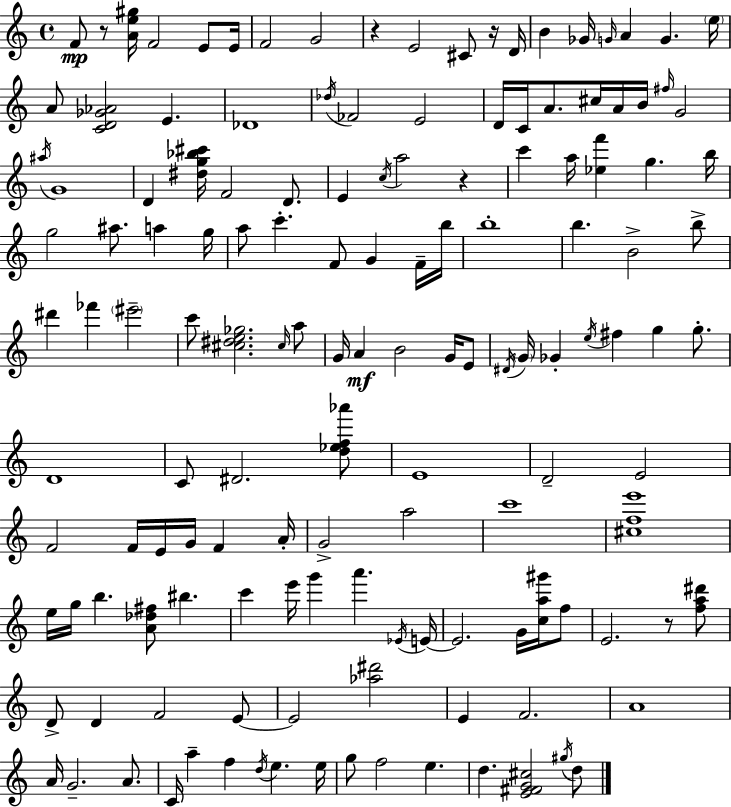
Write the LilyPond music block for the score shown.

{
  \clef treble
  \time 4/4
  \defaultTimeSignature
  \key c \major
  f'8\mp r8 <a' e'' gis''>16 f'2 e'8 e'16 | f'2 g'2 | r4 e'2 cis'8 r16 d'16 | b'4 ges'16 \grace { g'16 } a'4 g'4. \parenthesize e''16 | \break a'8 <c' d' ges' aes'>2 e'4. | des'1 | \acciaccatura { des''16 } fes'2 e'2 | d'16 c'16 a'8. cis''16 a'16 b'16 \grace { fis''16 } g'2 | \break \acciaccatura { ais''16 } g'1 | d'4 <dis'' g'' bes'' cis'''>16 f'2 d'8. | e'4 \acciaccatura { c''16 } a''2 r4 | c'''4 a''16 <ees'' f'''>4 g''4. b''16 | \break g''2 ais''8. a''4 g''16 | a''8 c'''4.-. f'8 g'4 f'16-- b''16 | b''1-. | b''4. b'2-> b''8-> | \break dis'''4 fes'''4 \parenthesize eis'''2-- | c'''8 <cis'' dis'' e'' ges''>2. \grace { cis''16 } a''8 | g'16 a'4\mf b'2 g'16 e'8 | \acciaccatura { dis'16 } \parenthesize g'16 ges'4-. \acciaccatura { e''16 } fis''4 g''4 g''8.-. | \break d'1 | c'8 dis'2. <d'' ees'' f'' aes'''>8 | e'1 | d'2-- e'2 | \break f'2 f'16 e'16 g'16 f'4 a'16-. | g'2-> a''2 | c'''1 | <cis'' f'' e'''>1 | \break e''16 g''16 b''4. <a' des'' fis''>8 bis''4. | c'''4 e'''16 g'''4 a'''4. \acciaccatura { ees'16 } e'16~ | e'2. g'16 <c'' a'' gis'''>16 f''8 | e'2. r8 <f'' a'' dis'''>8 | \break d'8-> d'4 f'2 e'8~ | e'2 <aes'' dis'''>2 | e'4 f'2. | a'1 | \break a'16 g'2.-- a'8. | c'16 a''4-- f''4 \acciaccatura { d''16 } e''4. e''16 | g''8 f''2 e''4. | d''4. <e' fis' g' cis''>2 \acciaccatura { gis''16 } d''8 | \break \bar "|."
}